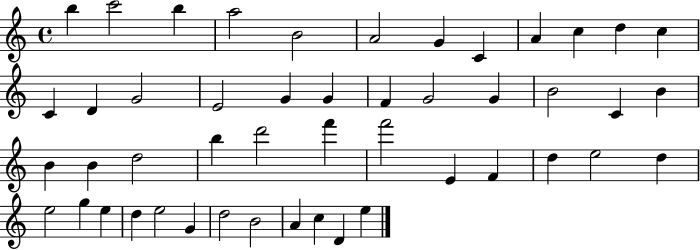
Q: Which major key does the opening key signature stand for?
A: C major